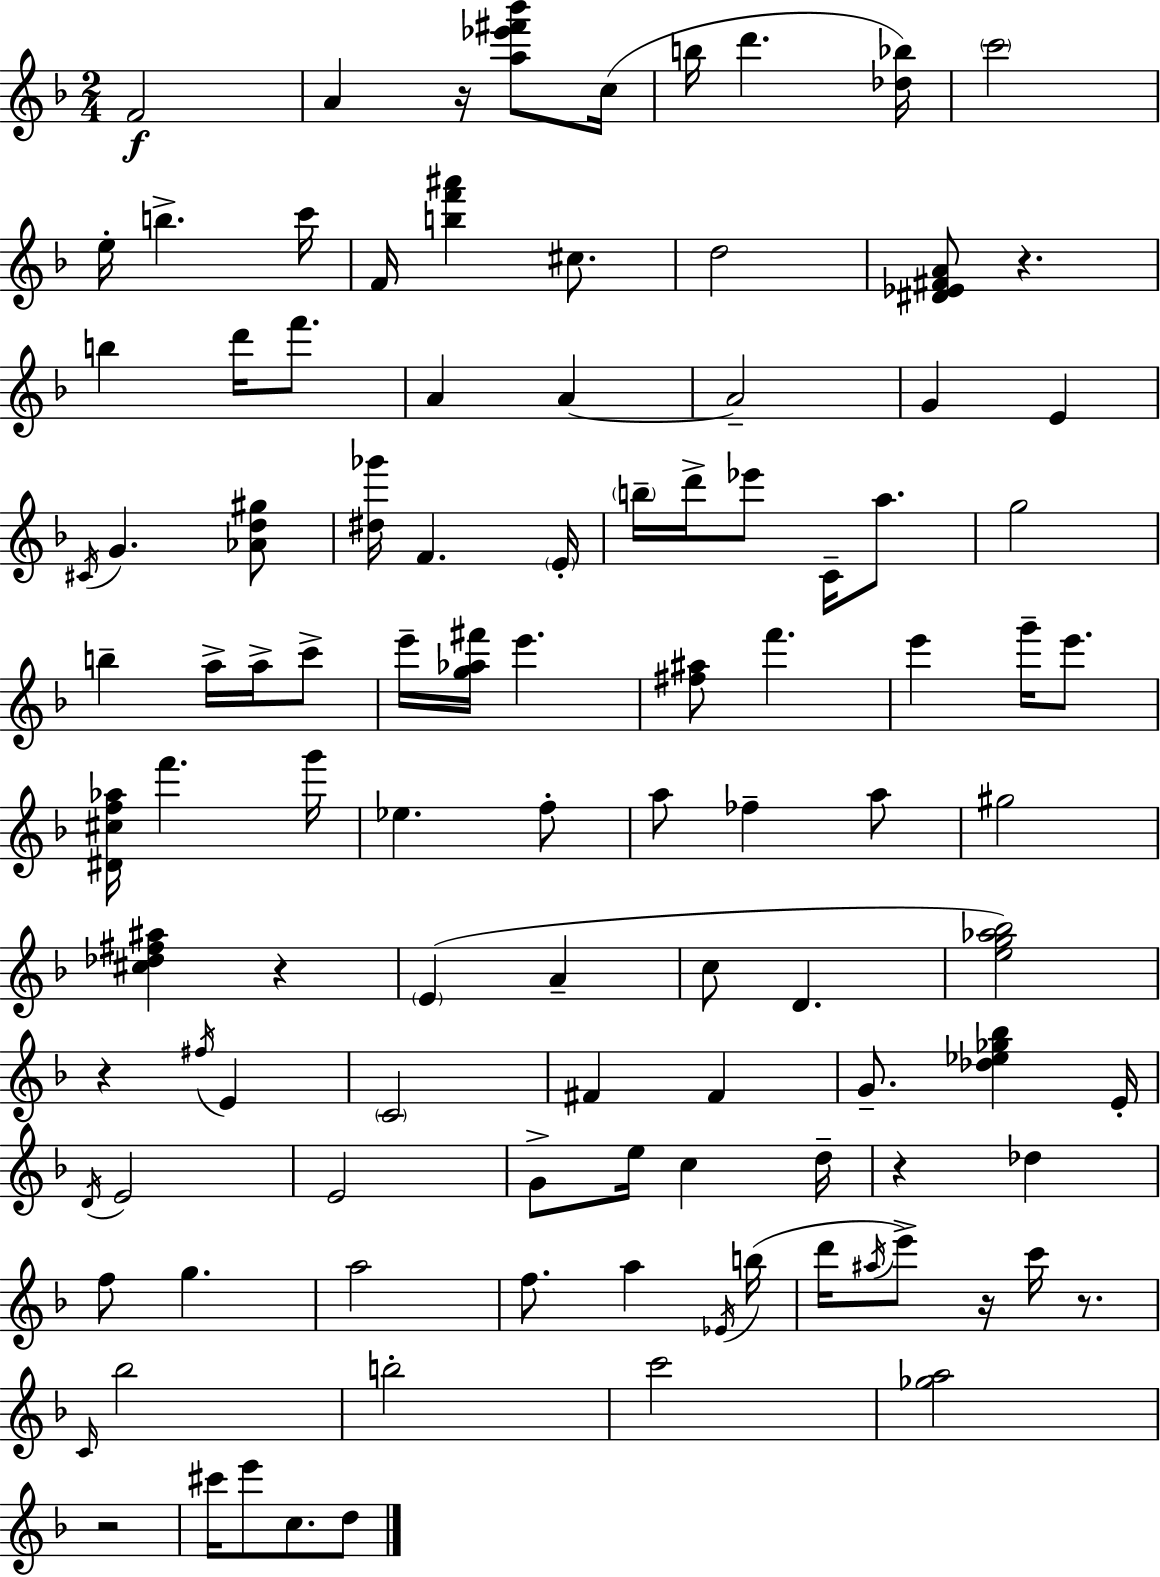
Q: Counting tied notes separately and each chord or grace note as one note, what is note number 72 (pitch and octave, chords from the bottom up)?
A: D4